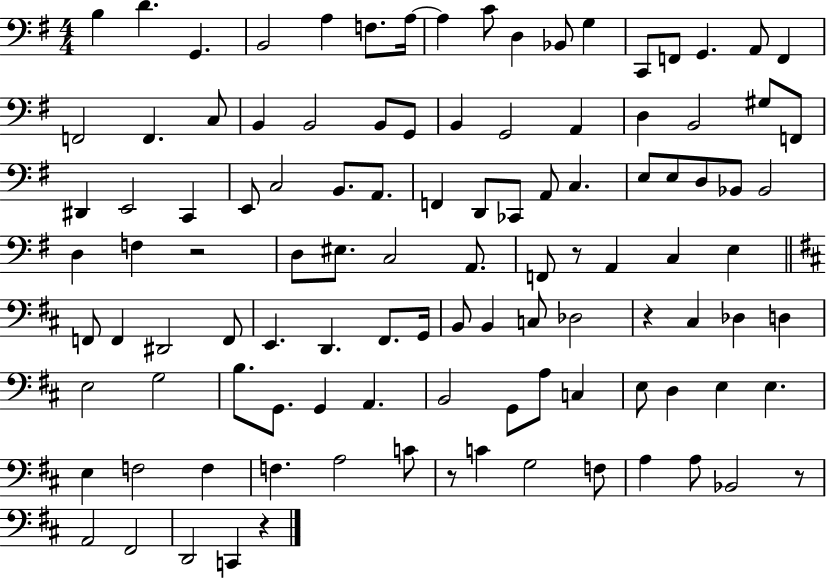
B3/q D4/q. G2/q. B2/h A3/q F3/e. A3/s A3/q C4/e D3/q Bb2/e G3/q C2/e F2/e G2/q. A2/e F2/q F2/h F2/q. C3/e B2/q B2/h B2/e G2/e B2/q G2/h A2/q D3/q B2/h G#3/e F2/e D#2/q E2/h C2/q E2/e C3/h B2/e. A2/e. F2/q D2/e Cb2/e A2/e C3/q. E3/e E3/e D3/e Bb2/e Bb2/h D3/q F3/q R/h D3/e E#3/e. C3/h A2/e. F2/e R/e A2/q C3/q E3/q F2/e F2/q D#2/h F2/e E2/q. D2/q. F#2/e. G2/s B2/e B2/q C3/e Db3/h R/q C#3/q Db3/q D3/q E3/h G3/h B3/e. G2/e. G2/q A2/q. B2/h G2/e A3/e C3/q E3/e D3/q E3/q E3/q. E3/q F3/h F3/q F3/q. A3/h C4/e R/e C4/q G3/h F3/e A3/q A3/e Bb2/h R/e A2/h F#2/h D2/h C2/q R/q